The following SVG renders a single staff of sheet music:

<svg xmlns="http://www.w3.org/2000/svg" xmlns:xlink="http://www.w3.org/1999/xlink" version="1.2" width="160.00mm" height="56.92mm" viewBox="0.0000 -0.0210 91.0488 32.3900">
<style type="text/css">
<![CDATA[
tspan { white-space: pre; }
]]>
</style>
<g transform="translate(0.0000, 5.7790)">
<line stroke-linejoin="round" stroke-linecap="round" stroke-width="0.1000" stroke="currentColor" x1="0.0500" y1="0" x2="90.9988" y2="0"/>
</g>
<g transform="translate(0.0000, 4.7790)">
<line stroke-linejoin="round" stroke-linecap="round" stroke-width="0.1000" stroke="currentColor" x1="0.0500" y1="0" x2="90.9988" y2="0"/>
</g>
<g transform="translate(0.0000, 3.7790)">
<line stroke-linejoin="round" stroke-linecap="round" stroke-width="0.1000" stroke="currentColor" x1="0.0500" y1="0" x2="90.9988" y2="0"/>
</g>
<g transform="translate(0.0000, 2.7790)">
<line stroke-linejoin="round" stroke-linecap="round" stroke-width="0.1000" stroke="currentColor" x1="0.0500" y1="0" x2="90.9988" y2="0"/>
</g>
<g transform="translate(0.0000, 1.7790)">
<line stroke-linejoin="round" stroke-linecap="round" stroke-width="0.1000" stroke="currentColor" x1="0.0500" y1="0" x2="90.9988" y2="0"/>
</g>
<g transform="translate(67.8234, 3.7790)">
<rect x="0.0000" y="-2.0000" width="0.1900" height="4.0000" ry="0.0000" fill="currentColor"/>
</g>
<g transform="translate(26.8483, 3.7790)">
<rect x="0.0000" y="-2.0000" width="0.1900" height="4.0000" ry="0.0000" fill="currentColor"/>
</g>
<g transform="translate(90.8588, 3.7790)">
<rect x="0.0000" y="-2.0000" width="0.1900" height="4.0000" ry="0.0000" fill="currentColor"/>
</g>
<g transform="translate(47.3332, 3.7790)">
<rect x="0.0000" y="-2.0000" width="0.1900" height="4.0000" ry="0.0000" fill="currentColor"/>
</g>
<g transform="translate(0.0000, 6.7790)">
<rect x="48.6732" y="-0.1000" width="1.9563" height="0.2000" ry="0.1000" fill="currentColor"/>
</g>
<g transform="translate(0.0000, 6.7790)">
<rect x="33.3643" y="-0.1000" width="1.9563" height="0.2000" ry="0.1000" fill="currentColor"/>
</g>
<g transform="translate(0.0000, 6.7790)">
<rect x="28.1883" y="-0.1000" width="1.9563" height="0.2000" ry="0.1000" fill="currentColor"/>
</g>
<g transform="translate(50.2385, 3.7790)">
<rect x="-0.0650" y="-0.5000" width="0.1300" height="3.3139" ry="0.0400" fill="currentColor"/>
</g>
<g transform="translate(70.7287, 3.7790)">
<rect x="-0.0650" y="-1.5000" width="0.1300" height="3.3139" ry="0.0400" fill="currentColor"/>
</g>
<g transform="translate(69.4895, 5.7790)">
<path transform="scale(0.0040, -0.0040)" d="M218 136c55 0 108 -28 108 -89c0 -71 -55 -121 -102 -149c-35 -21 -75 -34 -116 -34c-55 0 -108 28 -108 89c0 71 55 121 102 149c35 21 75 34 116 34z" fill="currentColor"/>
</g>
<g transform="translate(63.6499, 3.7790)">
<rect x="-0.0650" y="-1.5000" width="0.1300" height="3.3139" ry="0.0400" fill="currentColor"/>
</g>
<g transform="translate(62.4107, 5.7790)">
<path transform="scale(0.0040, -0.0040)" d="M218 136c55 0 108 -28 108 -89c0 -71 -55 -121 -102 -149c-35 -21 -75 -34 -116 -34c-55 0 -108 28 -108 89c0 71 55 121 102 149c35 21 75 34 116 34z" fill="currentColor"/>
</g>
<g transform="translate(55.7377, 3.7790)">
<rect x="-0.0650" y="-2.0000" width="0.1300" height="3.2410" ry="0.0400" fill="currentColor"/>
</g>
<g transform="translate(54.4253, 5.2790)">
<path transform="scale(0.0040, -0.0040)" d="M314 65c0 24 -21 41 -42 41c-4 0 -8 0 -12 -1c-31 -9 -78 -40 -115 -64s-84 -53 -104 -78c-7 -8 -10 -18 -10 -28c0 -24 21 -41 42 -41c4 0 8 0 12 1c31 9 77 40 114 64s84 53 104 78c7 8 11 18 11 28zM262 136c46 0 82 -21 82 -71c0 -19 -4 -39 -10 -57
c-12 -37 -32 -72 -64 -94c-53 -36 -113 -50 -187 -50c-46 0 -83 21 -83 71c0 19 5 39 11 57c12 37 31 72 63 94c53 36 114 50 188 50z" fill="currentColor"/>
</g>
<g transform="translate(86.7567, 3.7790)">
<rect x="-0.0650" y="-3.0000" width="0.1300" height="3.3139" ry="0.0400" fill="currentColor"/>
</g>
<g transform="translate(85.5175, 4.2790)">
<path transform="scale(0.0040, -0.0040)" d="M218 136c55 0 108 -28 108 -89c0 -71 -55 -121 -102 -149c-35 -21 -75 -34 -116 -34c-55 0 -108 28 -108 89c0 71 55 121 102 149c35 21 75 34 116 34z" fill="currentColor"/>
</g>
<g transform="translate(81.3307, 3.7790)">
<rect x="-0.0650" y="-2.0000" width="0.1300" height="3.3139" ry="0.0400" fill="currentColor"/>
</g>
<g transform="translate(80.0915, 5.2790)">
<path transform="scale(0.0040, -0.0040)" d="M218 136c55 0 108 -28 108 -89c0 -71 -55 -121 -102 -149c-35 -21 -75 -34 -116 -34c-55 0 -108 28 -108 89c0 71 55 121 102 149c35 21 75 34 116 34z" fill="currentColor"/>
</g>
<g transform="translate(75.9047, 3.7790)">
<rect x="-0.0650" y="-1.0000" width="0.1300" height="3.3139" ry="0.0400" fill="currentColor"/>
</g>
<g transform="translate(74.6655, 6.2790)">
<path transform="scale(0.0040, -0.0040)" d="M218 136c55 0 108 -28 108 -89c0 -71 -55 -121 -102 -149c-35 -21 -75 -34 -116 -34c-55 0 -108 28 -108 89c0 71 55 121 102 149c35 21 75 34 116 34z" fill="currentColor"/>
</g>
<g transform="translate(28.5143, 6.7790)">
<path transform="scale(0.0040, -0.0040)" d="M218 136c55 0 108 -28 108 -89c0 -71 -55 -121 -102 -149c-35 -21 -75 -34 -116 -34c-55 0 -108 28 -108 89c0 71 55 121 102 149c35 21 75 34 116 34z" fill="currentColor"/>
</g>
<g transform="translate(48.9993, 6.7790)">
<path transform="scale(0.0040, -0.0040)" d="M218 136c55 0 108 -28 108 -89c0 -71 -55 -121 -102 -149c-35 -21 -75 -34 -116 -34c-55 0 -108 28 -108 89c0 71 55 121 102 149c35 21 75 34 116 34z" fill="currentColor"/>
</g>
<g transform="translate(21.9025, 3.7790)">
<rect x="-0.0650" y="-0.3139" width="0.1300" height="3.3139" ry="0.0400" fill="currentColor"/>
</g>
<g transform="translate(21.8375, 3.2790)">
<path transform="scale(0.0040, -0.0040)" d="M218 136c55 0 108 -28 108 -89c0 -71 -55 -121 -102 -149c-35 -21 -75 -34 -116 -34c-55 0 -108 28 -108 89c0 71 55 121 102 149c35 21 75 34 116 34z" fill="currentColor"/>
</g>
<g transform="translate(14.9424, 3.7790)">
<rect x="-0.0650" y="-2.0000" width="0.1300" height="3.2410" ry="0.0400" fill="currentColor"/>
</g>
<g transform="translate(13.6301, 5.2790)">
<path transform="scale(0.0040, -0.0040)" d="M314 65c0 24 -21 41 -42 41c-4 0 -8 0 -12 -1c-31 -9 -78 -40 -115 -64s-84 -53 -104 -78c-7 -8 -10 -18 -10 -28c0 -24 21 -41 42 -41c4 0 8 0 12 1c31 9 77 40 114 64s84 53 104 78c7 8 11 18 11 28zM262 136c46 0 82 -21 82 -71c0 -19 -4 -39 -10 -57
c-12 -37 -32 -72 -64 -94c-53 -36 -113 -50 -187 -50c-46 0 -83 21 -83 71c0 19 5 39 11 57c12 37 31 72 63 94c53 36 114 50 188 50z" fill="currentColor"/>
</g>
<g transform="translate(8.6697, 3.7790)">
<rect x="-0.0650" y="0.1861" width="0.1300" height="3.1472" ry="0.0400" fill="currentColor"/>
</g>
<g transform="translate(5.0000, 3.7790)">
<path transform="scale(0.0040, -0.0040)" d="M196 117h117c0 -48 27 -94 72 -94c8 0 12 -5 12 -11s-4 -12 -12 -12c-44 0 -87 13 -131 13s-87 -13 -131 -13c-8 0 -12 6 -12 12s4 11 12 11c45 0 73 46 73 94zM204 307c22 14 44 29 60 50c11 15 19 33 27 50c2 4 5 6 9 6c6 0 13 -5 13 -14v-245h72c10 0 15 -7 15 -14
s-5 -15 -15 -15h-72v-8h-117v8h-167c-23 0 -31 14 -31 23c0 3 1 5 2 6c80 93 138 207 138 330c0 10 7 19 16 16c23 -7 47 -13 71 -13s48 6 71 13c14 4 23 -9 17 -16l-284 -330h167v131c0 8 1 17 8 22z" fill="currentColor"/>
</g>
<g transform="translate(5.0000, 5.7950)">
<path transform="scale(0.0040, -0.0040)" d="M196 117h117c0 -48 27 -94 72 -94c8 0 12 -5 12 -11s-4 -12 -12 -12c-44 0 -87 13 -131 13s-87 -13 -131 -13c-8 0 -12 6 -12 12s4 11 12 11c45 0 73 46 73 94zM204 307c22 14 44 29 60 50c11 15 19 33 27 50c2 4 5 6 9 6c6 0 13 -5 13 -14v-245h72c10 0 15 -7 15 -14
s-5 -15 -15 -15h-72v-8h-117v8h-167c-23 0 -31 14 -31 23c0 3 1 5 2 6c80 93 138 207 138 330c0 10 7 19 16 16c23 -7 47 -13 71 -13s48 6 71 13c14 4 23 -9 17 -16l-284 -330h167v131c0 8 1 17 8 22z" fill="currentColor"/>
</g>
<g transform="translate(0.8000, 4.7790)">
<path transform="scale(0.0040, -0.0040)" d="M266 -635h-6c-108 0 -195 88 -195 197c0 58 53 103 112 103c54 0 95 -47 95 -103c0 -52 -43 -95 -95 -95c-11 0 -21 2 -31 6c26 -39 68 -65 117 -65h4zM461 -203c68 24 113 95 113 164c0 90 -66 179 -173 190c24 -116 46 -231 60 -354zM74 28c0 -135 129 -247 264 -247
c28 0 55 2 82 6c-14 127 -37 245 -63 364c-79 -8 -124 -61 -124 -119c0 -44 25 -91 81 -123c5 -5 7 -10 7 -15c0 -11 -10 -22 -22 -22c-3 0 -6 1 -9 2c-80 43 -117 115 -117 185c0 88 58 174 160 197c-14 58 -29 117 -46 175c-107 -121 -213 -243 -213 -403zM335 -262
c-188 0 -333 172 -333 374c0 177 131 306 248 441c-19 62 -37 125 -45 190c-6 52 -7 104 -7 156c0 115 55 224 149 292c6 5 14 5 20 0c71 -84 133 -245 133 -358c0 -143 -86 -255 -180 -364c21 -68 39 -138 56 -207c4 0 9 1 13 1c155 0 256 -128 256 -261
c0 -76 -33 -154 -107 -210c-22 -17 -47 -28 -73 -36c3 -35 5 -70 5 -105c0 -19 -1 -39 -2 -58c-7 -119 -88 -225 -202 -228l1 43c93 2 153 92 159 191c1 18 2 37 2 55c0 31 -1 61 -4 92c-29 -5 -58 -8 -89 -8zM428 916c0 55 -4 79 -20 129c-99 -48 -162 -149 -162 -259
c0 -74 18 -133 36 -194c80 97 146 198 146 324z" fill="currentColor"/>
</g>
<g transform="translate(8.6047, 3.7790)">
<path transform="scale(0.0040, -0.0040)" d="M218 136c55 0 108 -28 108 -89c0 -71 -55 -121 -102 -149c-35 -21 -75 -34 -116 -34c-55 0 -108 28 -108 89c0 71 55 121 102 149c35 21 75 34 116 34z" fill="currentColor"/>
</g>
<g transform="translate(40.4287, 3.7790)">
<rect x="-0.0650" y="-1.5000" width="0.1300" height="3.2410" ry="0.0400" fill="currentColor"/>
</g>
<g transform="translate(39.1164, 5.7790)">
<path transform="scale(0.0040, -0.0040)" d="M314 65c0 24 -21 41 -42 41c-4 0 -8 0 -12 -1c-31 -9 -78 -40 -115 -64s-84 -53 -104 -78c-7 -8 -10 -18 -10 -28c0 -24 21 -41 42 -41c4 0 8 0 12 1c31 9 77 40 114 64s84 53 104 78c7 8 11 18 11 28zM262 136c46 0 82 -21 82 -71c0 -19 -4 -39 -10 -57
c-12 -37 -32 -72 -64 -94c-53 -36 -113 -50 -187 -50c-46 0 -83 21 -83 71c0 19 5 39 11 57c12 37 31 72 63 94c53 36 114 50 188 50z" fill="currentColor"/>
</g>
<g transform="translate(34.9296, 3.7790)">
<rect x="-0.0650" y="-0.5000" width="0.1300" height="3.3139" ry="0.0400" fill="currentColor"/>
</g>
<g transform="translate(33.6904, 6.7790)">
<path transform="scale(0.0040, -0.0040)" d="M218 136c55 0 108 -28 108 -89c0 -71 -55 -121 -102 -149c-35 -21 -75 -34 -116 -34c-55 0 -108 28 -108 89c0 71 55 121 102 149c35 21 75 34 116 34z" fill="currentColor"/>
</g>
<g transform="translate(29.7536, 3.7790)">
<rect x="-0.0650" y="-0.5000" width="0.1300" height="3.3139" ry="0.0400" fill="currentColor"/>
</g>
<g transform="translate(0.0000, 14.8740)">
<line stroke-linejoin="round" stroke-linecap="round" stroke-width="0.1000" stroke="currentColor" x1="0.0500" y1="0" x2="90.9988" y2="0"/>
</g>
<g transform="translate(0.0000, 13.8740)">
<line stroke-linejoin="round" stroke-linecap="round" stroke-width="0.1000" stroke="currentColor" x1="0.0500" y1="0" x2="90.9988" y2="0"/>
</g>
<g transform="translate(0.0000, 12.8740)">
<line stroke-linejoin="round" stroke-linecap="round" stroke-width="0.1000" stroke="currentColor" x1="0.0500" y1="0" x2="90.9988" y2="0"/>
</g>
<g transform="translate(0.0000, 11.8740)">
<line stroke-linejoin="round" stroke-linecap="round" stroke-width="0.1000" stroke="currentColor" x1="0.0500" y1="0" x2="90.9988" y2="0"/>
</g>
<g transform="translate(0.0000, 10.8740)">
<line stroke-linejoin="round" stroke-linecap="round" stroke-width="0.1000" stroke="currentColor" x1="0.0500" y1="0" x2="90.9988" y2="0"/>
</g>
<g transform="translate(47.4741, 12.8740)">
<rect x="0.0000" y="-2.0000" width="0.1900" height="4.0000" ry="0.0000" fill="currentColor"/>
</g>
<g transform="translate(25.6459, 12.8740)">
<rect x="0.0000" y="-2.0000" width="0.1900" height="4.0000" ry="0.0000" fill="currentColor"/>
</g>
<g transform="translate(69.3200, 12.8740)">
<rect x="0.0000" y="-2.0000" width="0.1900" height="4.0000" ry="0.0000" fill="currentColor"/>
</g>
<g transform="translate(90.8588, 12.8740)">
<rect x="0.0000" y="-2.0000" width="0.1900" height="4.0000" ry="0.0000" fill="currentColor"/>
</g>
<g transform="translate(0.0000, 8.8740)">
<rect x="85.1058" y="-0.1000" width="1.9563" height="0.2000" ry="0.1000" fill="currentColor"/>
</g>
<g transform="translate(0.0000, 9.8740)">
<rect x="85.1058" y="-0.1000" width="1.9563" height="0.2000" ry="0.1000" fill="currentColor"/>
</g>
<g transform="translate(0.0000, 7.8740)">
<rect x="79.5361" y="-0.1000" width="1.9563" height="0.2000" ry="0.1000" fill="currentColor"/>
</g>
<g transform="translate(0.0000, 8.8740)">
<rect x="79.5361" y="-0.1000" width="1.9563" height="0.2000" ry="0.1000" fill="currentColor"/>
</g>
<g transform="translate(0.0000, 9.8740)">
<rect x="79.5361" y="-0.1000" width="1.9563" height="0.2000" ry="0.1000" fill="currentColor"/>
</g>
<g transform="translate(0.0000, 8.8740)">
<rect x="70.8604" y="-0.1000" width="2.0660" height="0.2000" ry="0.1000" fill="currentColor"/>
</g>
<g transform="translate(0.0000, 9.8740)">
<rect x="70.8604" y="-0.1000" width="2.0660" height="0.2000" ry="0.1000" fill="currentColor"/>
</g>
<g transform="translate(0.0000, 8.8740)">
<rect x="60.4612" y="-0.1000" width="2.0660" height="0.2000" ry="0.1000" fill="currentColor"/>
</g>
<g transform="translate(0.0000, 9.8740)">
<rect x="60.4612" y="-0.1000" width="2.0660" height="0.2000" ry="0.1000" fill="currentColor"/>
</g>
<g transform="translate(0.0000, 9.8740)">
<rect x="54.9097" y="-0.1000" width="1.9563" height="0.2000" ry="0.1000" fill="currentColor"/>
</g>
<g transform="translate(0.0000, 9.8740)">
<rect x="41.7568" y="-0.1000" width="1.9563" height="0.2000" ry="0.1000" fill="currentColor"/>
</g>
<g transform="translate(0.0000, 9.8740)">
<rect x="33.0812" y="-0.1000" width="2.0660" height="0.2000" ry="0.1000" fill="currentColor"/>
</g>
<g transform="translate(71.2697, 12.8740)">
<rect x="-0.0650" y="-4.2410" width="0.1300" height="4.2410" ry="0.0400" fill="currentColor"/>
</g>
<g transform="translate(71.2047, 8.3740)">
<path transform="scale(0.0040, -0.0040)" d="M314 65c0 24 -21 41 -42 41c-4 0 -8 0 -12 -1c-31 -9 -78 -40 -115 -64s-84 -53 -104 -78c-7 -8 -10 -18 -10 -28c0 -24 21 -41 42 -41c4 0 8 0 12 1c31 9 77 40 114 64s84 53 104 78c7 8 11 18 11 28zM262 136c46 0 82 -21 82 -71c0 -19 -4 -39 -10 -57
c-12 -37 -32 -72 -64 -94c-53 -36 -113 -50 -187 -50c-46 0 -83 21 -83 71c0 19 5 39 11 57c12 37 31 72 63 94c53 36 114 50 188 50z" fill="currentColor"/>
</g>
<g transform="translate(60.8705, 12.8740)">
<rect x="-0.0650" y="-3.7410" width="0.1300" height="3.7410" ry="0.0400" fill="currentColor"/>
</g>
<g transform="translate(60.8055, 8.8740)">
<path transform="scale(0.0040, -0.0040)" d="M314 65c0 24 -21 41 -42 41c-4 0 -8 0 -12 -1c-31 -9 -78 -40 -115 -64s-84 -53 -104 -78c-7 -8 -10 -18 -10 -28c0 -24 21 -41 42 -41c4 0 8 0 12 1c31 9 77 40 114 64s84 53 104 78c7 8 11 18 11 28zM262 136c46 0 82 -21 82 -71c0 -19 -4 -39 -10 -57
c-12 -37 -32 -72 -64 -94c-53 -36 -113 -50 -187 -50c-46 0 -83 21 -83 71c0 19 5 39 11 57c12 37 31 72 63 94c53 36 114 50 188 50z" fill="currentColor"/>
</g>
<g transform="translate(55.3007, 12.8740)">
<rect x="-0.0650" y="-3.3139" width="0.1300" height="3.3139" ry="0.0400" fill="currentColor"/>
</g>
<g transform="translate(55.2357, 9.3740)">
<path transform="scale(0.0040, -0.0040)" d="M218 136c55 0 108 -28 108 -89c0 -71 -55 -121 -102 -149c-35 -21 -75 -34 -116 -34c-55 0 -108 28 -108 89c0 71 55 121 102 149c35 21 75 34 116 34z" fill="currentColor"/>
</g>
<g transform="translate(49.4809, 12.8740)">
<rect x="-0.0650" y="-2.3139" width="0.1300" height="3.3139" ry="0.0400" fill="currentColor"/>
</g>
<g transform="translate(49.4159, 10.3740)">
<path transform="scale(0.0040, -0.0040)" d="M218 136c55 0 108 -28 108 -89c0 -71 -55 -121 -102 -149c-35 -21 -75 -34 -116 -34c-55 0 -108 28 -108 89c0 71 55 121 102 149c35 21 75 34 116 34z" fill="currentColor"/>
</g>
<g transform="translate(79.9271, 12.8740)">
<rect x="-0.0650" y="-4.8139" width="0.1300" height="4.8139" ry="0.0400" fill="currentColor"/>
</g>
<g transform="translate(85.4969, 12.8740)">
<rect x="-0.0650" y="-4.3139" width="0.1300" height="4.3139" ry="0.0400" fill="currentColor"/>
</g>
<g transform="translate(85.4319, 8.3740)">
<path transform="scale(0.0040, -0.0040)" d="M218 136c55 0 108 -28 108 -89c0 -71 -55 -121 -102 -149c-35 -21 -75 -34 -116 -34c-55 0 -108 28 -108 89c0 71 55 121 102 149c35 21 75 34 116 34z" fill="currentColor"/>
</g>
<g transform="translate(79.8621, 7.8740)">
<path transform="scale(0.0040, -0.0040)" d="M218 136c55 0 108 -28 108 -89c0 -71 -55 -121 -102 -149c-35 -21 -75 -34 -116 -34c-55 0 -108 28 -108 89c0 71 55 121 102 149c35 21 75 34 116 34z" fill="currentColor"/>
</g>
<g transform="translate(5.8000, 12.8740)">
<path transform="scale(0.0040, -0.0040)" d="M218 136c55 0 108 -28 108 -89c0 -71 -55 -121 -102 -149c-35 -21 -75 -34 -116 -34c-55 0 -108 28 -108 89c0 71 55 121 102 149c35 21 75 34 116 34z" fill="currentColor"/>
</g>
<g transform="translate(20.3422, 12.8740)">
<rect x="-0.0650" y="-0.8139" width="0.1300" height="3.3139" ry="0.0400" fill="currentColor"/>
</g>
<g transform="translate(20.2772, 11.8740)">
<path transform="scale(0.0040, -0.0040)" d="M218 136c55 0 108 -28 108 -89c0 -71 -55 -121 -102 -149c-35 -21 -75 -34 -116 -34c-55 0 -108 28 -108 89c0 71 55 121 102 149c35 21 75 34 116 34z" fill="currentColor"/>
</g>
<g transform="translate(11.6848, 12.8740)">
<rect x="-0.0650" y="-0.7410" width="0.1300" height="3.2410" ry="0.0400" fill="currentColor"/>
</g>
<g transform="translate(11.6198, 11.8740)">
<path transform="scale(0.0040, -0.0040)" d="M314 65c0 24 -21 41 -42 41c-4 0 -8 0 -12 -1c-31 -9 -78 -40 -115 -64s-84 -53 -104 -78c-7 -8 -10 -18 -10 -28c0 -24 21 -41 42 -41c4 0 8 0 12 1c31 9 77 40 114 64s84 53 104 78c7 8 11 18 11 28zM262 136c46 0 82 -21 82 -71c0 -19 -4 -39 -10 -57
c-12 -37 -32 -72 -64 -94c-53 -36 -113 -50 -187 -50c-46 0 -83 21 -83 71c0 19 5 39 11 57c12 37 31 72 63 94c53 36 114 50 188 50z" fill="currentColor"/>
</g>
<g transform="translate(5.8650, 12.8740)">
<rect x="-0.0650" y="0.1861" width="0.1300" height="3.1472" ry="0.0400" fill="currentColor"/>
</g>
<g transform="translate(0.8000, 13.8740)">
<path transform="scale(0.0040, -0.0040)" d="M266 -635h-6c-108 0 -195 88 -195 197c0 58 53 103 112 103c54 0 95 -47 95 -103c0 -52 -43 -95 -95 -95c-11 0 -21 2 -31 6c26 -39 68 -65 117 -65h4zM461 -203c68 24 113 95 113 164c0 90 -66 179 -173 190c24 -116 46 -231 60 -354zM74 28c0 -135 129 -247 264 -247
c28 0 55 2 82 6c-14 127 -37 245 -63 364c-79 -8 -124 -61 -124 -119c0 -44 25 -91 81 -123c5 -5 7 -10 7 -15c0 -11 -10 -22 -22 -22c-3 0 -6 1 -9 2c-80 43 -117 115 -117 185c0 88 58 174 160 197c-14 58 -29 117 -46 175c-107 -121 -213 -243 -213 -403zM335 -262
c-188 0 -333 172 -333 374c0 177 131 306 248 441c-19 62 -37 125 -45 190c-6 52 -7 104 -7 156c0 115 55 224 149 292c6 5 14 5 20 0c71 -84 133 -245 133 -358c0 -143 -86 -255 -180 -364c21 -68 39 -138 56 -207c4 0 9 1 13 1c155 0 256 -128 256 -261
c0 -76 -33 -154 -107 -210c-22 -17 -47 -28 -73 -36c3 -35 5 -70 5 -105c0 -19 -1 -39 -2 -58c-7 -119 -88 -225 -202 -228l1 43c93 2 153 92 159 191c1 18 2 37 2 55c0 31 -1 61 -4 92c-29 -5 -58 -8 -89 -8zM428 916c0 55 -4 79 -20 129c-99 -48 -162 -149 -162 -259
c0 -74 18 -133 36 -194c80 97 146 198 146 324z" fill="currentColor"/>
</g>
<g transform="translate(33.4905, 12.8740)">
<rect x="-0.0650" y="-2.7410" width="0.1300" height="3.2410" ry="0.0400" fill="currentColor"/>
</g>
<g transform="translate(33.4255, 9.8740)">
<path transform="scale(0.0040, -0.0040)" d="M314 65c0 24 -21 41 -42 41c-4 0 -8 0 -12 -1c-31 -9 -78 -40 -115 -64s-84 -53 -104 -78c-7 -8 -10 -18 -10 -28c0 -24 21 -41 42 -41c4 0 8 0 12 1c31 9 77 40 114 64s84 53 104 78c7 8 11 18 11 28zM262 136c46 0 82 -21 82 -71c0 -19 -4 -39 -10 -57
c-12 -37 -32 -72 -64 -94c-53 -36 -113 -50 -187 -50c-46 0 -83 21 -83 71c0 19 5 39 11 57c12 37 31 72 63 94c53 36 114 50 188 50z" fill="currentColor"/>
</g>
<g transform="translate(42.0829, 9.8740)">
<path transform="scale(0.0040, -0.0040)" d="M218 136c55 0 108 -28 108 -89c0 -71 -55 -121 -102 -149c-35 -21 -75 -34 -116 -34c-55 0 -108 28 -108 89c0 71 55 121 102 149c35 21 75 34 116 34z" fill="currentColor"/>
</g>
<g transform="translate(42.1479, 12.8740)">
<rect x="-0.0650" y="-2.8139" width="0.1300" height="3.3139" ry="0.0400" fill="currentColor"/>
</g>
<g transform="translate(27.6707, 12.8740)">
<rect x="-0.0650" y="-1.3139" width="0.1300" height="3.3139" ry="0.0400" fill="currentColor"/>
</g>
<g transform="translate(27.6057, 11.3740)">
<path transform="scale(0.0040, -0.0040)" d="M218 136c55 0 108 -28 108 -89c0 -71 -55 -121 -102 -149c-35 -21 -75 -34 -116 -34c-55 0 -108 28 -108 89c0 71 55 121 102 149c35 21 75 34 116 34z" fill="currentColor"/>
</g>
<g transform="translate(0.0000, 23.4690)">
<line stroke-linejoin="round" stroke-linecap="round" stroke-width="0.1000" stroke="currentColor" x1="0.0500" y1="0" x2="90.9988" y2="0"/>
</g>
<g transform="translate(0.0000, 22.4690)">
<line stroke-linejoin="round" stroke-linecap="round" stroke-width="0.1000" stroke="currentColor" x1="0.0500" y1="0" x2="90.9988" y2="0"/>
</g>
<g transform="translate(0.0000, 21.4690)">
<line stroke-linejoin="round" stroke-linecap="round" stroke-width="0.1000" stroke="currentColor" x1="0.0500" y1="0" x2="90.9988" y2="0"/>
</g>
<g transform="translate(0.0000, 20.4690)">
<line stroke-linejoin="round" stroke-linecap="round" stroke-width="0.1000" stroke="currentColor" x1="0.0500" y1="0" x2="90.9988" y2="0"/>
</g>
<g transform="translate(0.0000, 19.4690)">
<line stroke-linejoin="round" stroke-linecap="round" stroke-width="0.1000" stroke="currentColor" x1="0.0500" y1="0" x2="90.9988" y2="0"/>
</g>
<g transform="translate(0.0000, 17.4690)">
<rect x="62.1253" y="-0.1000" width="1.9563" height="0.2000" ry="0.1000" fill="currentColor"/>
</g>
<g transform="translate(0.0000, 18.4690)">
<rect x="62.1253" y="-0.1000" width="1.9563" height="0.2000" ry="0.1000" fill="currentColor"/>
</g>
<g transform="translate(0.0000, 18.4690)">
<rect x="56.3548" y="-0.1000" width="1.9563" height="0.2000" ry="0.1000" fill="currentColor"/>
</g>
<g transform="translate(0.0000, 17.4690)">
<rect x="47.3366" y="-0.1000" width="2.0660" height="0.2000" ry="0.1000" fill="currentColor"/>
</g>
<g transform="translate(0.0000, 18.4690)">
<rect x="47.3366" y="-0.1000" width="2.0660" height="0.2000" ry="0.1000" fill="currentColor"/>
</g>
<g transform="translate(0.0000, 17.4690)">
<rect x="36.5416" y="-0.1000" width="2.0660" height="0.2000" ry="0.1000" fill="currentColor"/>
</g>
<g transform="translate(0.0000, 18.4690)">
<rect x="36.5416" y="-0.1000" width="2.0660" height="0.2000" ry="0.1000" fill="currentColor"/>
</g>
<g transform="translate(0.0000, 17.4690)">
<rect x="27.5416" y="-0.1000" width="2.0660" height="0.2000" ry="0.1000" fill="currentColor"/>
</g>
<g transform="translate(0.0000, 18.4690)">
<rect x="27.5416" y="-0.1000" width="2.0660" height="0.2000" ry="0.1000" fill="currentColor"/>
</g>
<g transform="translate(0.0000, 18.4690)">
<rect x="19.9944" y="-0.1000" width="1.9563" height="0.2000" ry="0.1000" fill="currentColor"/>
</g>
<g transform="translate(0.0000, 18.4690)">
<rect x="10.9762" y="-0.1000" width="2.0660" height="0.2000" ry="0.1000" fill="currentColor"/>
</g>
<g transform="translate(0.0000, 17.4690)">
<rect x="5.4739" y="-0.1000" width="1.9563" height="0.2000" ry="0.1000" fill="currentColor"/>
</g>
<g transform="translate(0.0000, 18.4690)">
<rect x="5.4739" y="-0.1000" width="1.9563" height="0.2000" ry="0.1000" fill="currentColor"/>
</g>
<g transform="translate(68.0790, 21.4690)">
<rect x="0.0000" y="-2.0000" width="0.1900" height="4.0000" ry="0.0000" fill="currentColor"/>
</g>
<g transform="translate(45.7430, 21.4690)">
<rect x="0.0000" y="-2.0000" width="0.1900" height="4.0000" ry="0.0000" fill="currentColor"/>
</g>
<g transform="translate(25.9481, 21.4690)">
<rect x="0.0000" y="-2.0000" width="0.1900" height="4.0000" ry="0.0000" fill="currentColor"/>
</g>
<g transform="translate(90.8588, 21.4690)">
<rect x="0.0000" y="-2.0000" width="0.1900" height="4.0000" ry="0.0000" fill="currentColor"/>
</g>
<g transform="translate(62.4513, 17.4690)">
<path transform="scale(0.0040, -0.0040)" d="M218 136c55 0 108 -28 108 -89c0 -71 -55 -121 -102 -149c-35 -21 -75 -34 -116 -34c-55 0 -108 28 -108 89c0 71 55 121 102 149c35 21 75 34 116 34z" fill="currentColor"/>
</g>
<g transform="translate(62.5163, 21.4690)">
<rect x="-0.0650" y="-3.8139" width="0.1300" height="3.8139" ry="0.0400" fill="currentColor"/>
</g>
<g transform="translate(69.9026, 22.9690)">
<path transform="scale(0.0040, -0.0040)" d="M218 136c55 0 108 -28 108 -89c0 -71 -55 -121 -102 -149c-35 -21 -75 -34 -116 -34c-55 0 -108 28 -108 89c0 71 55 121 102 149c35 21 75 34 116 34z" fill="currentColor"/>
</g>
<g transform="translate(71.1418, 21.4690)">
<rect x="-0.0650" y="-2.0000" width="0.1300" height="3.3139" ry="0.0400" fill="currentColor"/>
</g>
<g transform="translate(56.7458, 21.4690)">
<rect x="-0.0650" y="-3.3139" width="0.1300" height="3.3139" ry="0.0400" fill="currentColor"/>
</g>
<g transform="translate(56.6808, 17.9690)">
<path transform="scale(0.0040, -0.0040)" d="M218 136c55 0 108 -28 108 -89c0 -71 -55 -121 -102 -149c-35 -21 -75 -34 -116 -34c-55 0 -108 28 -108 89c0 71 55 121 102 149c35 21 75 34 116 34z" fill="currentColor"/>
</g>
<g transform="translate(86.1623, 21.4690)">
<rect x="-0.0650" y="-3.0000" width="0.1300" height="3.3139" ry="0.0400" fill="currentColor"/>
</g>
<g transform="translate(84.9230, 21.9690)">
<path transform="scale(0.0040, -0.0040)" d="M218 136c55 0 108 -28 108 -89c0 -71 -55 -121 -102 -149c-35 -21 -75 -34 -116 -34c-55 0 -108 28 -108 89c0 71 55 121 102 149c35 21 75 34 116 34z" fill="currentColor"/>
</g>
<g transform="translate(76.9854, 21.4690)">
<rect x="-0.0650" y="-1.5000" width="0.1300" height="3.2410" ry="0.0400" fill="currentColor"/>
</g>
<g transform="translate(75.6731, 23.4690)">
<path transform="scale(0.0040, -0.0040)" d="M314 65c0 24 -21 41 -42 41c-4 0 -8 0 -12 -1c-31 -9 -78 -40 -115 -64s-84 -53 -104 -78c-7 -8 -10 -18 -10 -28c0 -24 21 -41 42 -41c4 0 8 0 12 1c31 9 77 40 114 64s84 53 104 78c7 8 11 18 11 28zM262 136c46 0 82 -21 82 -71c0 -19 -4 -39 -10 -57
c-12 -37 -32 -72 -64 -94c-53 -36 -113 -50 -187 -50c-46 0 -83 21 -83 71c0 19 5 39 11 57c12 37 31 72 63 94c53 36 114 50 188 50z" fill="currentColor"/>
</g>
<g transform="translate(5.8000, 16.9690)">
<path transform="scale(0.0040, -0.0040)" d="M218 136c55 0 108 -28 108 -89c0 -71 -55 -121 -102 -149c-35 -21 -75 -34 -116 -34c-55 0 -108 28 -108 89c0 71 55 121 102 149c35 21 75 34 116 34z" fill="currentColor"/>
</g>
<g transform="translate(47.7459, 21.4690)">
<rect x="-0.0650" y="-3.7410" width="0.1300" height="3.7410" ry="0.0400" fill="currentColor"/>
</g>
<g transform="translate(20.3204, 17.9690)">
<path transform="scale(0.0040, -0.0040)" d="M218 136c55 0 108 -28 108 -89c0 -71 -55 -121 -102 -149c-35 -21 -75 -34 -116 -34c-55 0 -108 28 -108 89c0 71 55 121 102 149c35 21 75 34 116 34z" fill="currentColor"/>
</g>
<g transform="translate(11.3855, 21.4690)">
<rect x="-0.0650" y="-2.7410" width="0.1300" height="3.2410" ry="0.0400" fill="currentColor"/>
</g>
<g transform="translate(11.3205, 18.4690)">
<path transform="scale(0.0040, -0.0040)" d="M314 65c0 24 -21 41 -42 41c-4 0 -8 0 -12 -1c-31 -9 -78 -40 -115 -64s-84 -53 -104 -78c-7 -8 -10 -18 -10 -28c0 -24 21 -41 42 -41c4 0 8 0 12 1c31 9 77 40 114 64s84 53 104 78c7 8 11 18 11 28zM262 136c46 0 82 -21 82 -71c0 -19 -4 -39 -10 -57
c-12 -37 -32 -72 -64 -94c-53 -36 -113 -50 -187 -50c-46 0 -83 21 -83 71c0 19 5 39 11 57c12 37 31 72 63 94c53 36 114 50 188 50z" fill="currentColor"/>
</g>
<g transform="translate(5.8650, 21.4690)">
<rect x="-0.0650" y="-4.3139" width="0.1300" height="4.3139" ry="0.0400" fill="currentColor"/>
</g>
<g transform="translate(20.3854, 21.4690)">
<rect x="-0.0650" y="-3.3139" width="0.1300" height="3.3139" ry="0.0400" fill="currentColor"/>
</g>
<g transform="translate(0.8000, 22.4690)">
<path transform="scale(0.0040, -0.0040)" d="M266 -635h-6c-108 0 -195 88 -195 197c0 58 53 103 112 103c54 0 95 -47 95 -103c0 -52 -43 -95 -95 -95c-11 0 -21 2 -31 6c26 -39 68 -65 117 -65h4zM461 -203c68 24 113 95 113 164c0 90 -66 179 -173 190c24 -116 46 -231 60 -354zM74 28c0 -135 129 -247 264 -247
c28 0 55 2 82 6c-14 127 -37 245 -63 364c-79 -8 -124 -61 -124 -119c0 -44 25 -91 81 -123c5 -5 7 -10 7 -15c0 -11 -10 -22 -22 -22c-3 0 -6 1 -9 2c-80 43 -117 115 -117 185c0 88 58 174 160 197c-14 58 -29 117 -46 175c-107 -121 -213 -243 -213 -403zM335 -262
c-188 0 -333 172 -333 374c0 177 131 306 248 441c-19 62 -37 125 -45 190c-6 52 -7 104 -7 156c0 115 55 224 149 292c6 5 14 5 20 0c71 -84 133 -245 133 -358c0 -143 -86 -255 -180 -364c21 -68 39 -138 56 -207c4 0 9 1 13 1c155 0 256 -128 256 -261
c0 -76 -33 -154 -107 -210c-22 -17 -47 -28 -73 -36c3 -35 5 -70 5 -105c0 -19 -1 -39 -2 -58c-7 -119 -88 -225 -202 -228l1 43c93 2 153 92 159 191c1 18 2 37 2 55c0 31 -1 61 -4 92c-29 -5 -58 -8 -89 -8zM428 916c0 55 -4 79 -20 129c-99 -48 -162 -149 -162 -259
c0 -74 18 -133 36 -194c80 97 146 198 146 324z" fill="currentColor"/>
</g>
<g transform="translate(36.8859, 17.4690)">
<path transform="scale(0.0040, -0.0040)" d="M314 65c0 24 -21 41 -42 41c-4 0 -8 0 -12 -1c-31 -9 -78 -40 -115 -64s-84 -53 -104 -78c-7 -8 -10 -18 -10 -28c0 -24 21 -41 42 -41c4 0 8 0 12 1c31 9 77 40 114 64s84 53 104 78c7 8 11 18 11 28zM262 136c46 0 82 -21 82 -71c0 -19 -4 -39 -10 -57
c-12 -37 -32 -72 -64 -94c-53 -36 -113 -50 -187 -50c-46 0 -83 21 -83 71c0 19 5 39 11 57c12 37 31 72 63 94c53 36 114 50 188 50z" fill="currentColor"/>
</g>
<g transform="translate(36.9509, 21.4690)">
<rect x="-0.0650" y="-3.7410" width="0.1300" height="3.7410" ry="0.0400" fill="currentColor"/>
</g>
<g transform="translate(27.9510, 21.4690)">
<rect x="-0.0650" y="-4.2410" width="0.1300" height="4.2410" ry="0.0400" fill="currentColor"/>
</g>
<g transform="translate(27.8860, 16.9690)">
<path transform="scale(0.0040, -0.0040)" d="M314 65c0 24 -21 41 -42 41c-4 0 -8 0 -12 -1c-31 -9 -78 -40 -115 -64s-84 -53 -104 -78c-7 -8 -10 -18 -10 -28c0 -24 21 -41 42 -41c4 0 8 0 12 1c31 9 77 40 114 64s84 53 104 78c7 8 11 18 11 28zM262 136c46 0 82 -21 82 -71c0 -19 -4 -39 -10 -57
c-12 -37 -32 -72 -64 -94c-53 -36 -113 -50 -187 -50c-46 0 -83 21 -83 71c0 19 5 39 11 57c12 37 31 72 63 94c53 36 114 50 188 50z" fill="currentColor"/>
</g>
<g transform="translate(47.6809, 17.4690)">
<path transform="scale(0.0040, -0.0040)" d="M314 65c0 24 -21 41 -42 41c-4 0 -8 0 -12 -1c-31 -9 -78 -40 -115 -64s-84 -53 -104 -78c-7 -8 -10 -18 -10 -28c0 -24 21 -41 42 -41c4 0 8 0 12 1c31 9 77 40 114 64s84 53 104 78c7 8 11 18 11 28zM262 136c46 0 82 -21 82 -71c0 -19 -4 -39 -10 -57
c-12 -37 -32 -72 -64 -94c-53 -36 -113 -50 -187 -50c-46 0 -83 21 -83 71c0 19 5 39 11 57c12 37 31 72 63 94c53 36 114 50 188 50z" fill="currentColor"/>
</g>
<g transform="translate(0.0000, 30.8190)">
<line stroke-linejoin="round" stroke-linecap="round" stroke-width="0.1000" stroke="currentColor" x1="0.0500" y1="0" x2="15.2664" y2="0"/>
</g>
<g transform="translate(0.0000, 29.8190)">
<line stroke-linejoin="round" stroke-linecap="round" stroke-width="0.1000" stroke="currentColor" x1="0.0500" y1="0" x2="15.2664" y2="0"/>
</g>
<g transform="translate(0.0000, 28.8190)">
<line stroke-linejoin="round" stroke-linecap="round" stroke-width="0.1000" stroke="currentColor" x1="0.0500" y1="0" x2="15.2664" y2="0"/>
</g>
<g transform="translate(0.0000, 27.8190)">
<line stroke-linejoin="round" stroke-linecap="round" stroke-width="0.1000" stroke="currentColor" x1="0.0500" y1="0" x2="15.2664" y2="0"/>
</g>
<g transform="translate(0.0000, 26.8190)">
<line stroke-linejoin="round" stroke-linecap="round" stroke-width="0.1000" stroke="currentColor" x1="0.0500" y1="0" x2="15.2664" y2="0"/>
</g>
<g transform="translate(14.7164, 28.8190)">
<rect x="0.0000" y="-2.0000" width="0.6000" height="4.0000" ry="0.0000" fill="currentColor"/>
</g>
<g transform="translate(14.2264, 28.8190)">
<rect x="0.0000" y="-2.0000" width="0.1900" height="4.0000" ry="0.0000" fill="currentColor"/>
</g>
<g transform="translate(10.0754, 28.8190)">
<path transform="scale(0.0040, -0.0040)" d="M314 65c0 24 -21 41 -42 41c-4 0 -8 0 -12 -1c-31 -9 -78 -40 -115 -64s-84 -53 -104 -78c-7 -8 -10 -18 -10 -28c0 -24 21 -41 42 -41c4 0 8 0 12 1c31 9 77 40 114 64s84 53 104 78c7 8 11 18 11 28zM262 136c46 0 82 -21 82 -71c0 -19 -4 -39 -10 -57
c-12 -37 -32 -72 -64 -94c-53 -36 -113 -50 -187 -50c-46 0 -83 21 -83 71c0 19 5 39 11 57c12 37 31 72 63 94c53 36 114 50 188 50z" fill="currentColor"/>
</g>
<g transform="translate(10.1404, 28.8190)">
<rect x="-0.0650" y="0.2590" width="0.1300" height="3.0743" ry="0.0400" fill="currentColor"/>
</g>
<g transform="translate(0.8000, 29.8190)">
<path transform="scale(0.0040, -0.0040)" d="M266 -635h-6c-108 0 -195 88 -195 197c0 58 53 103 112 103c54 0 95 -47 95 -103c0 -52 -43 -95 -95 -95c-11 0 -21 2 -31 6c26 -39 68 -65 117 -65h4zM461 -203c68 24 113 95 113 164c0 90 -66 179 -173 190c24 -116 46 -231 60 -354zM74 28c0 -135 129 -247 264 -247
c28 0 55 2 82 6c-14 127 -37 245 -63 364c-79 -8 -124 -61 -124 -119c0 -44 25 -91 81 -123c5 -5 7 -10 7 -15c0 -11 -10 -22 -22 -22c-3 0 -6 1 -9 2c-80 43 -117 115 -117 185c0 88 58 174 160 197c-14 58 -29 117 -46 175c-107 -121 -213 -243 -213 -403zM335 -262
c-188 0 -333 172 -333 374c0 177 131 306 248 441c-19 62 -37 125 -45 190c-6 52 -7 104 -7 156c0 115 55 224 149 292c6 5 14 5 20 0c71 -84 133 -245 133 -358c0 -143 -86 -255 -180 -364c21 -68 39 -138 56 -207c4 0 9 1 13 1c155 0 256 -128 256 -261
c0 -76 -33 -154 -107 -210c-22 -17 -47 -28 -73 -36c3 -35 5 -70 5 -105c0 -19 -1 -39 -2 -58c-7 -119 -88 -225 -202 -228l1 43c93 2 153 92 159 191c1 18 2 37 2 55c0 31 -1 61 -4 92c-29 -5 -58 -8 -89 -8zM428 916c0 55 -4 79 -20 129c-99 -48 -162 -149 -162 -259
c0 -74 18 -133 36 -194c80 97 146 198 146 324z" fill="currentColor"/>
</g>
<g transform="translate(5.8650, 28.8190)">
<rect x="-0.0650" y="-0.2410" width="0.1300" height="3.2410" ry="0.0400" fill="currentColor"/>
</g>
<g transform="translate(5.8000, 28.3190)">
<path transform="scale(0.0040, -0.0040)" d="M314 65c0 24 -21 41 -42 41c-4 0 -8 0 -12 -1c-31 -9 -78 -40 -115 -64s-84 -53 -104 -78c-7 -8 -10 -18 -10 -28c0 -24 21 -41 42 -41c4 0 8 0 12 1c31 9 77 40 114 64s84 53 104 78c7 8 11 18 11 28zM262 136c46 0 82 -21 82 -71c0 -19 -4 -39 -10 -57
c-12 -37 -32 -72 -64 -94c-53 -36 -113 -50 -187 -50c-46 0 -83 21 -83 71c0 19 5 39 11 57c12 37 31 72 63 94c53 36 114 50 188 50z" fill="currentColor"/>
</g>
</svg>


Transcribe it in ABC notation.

X:1
T:
M:4/4
L:1/8
K:C
B2 F4 c2 | C2 C2 E4 | C2 F4 E2 | E2 D2 F2 A2 |
B2 d4 d2 | e2 a4 a2 | g2 b2 c'4 | d'4 e'2 d'2 |
d'2 a4 b2 | d'4 c'4 | c'4 b2 c'2 | F2 E4 A2 |
c4 B4 |]